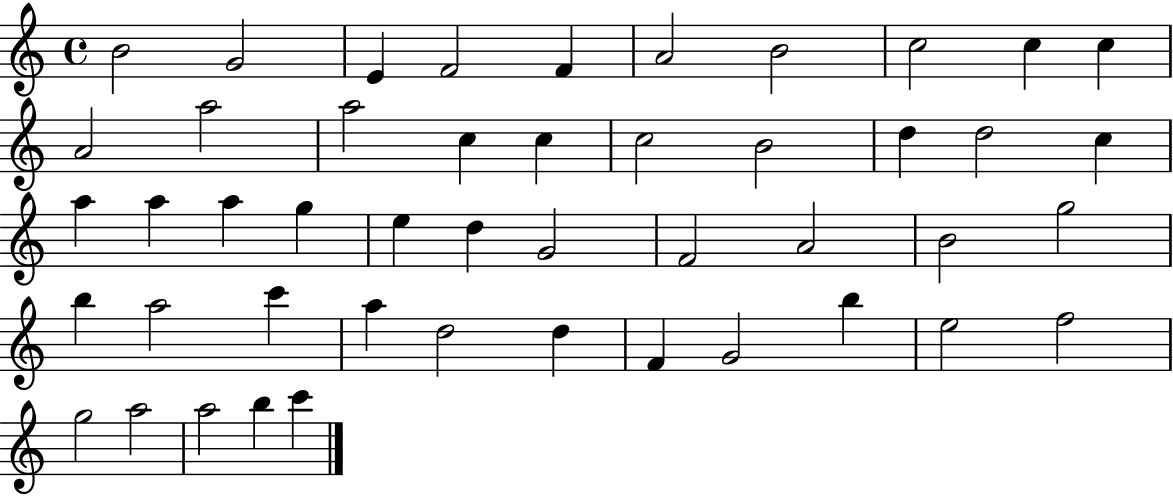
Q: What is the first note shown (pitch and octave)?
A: B4